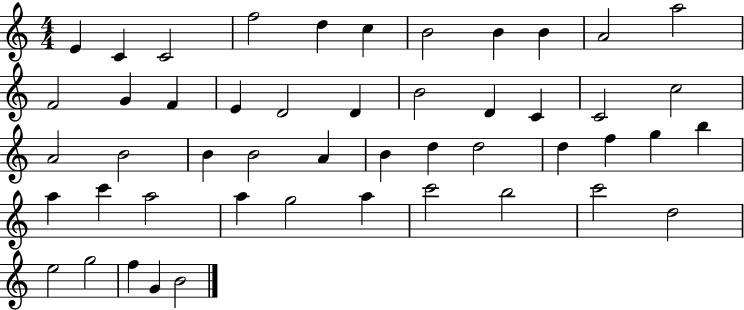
E4/q C4/q C4/h F5/h D5/q C5/q B4/h B4/q B4/q A4/h A5/h F4/h G4/q F4/q E4/q D4/h D4/q B4/h D4/q C4/q C4/h C5/h A4/h B4/h B4/q B4/h A4/q B4/q D5/q D5/h D5/q F5/q G5/q B5/q A5/q C6/q A5/h A5/q G5/h A5/q C6/h B5/h C6/h D5/h E5/h G5/h F5/q G4/q B4/h